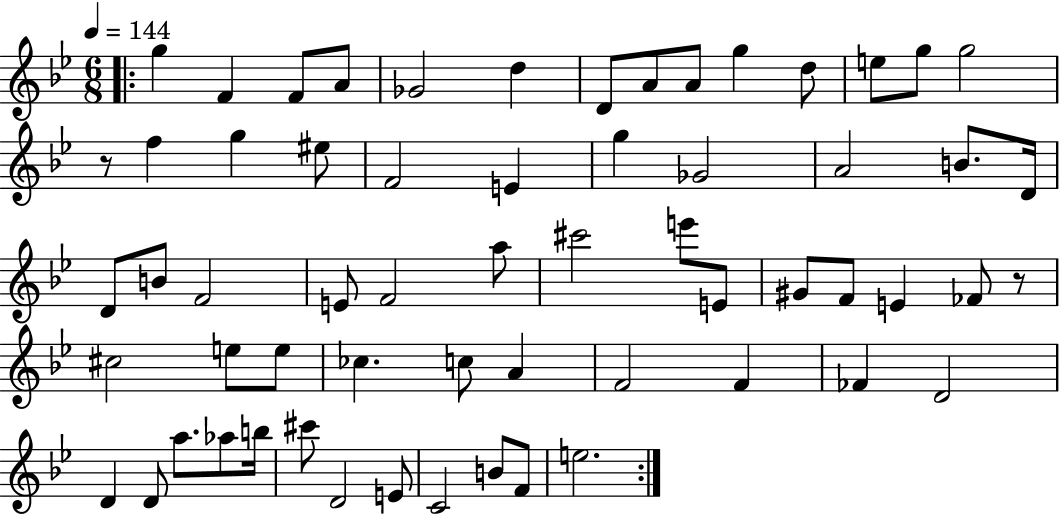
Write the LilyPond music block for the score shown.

{
  \clef treble
  \numericTimeSignature
  \time 6/8
  \key bes \major
  \tempo 4 = 144
  \repeat volta 2 { \bar ".|:" g''4 f'4 f'8 a'8 | ges'2 d''4 | d'8 a'8 a'8 g''4 d''8 | e''8 g''8 g''2 | \break r8 f''4 g''4 eis''8 | f'2 e'4 | g''4 ges'2 | a'2 b'8. d'16 | \break d'8 b'8 f'2 | e'8 f'2 a''8 | cis'''2 e'''8 e'8 | gis'8 f'8 e'4 fes'8 r8 | \break cis''2 e''8 e''8 | ces''4. c''8 a'4 | f'2 f'4 | fes'4 d'2 | \break d'4 d'8 a''8. aes''8 b''16 | cis'''8 d'2 e'8 | c'2 b'8 f'8 | e''2. | \break }
}